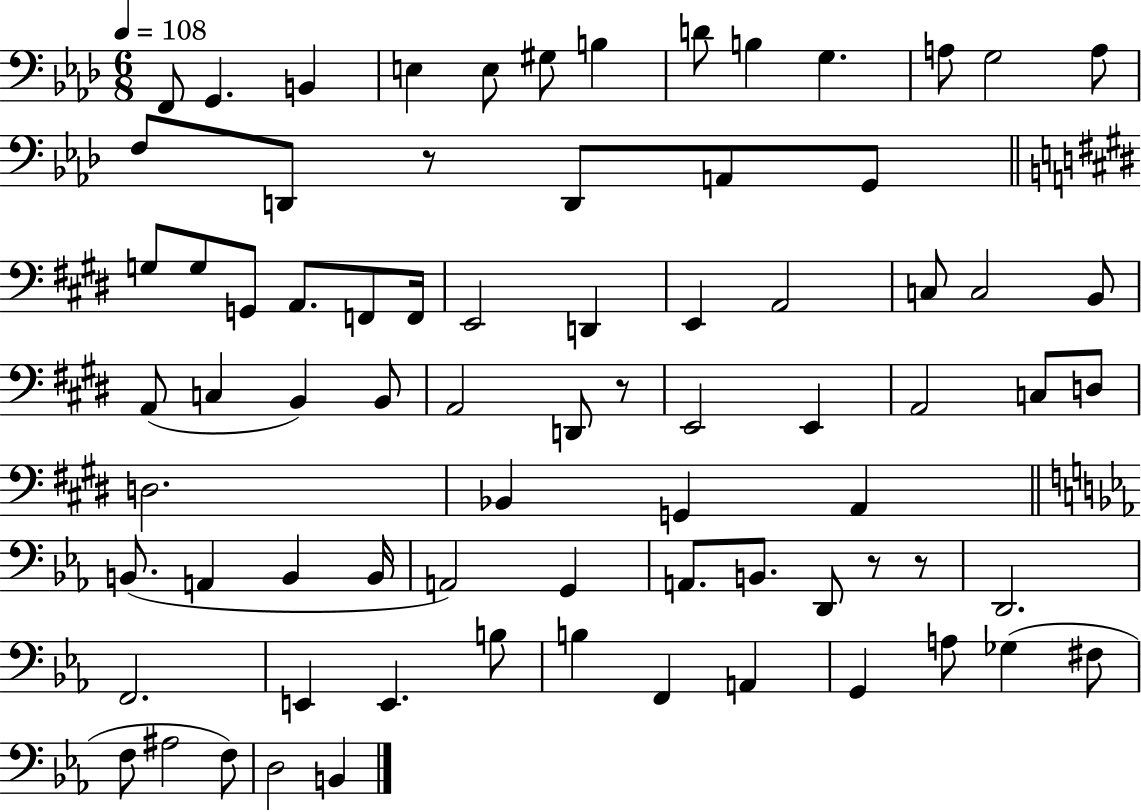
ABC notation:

X:1
T:
M:6/8
L:1/8
Q:1/4=108
K:Ab clef=bass
F,, G,,3 =B,,2 | =E,2 =E, ^G, =B,2 | =D =B,2 G,3 | =A, G,4 =A, |
F, =D,, z =D,, =A,, G,, ||
K:E clef=bass
=G, =G, =G,, A,,3/2 =F,, =F,,/2 | E,,4 =D,,2 | E,,2 A,,4 | =C, =C,4 B,, |
(A,, =C,2 B,,2) B,, | A,,4 =D,, z | E,,4 E,,2 | A,,4 =C, =D, |
=D,6 | _B,,2 =G,,2 A,,2 ||
K:Eb clef=bass
(=B,,3/2 =A,,2 =B,,2 =B,,/2 | =A,,4) G,,2 | =A,,3/2 =B,,3/2 D,, z z | D,,6 |
F,,6 | =E,,2 =E,,3 =B, | =B,2 F,,2 =A,,2 | G,,2 =A, (_G,2 ^F, |
F, ^A,4 F,) | D,4 =B,,2 |]